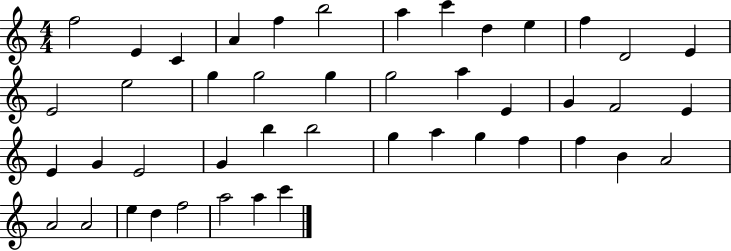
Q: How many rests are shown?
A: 0